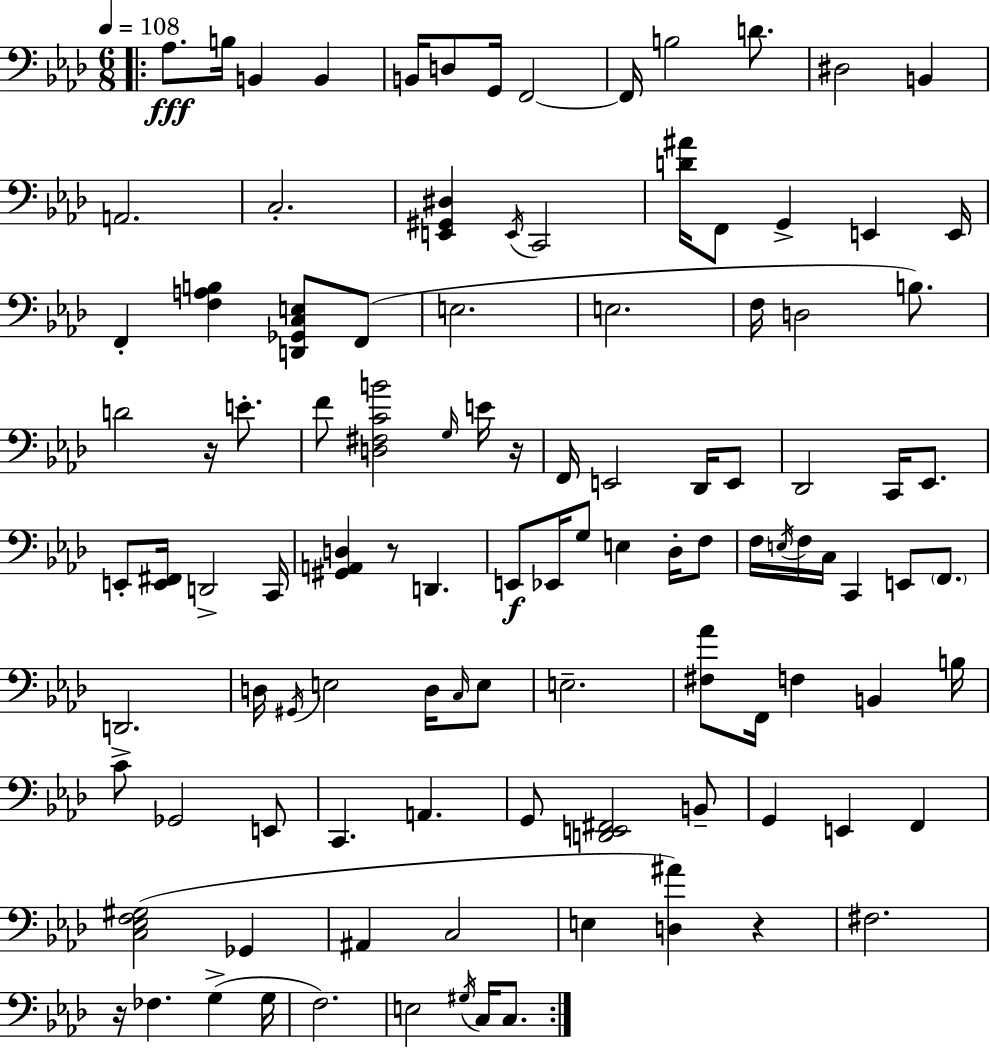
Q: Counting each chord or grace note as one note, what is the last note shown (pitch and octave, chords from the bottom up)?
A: C3